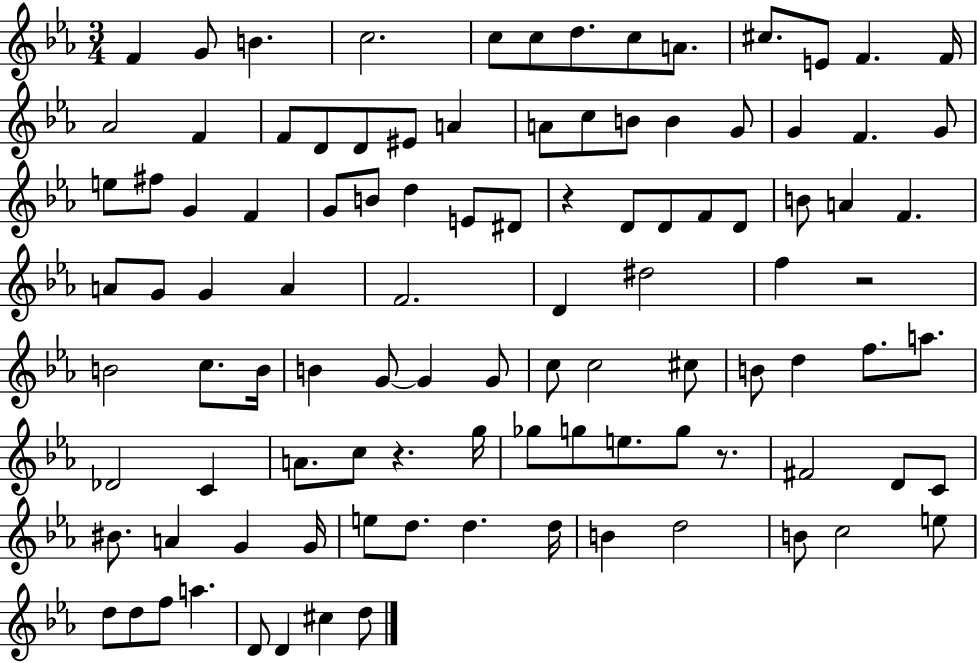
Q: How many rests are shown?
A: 4